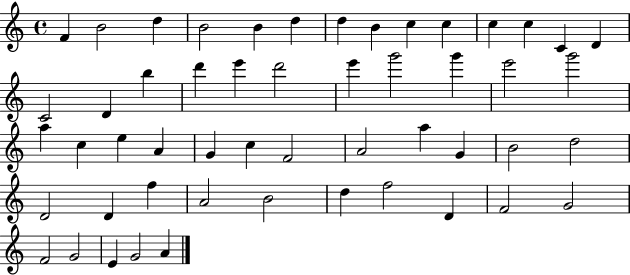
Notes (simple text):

F4/q B4/h D5/q B4/h B4/q D5/q D5/q B4/q C5/q C5/q C5/q C5/q C4/q D4/q C4/h D4/q B5/q D6/q E6/q D6/h E6/q G6/h G6/q E6/h G6/h A5/q C5/q E5/q A4/q G4/q C5/q F4/h A4/h A5/q G4/q B4/h D5/h D4/h D4/q F5/q A4/h B4/h D5/q F5/h D4/q F4/h G4/h F4/h G4/h E4/q G4/h A4/q